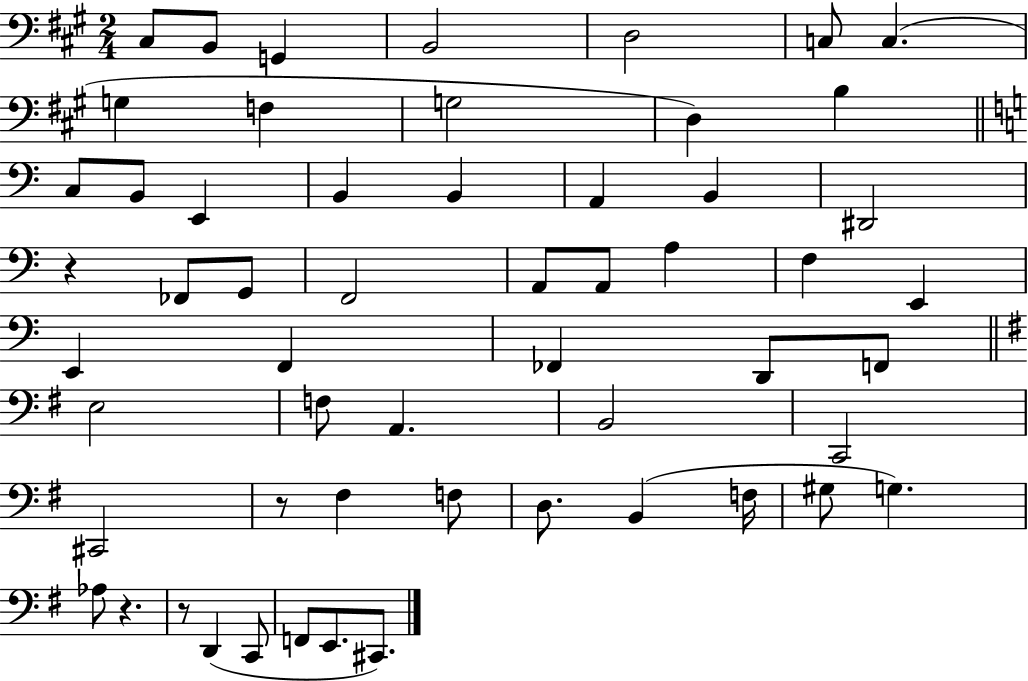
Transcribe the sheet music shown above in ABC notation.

X:1
T:
M:2/4
L:1/8
K:A clef=bass
C, B,, =G,,2 | B,,4 | D,4 | =C, (=C,3 |
=G,2 =F,2 | =G,4 | D,2) B,2 ||
K:Am clef=bass
C, B,, E,,2 | B,,2 B,,2 | A,,2 B,,2 | ^D,,4 |
z2 _F,, G,, | F,,4 | A,, A,, A,2 | F,2 E,,2 |
E,,2 F,,2 | _F,,2 D,, =F,, ||
K:Em clef=bass
E,4 | =F, A,,3 | B,,4 | C,,4 |
^C,,4 | z F,2 =F, | D,3/2 (B,,2 =F,/2 | ^G, =G,3) |
_A, z3 | z (D,,2 C,, | =F,, E,,3/2 ^C,,3/2) |]